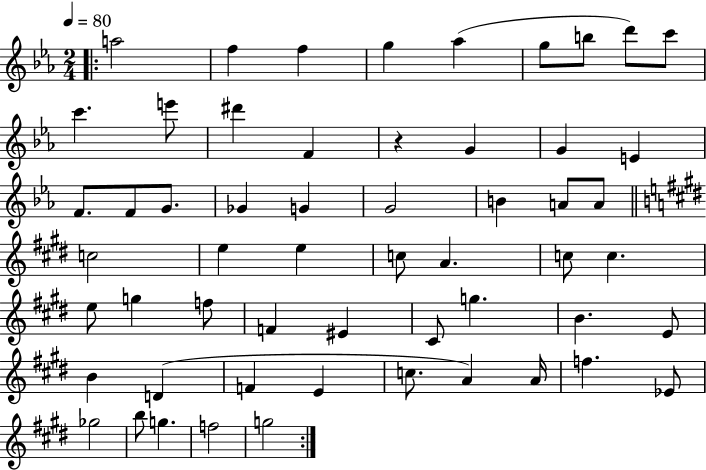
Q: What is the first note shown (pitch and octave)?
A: A5